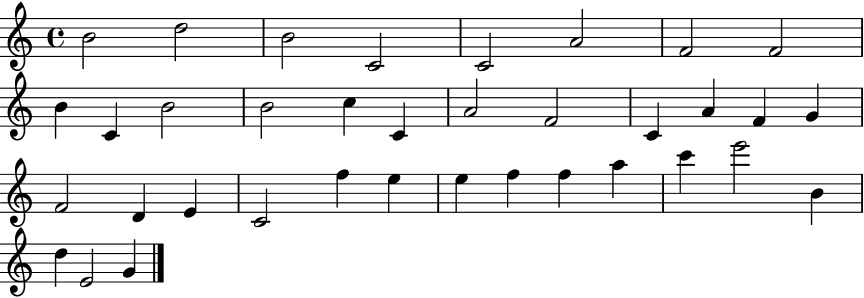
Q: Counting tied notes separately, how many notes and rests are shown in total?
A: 36